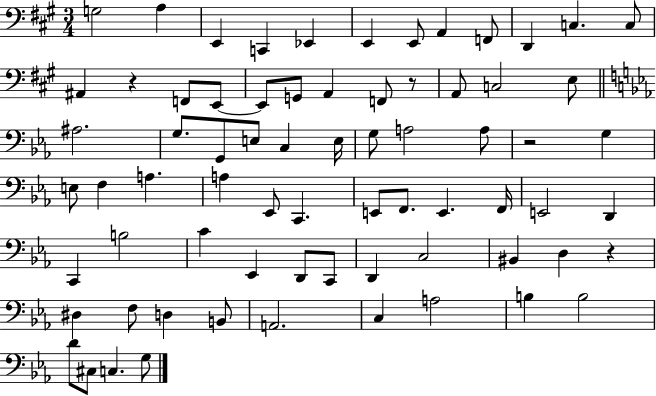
G3/h A3/q E2/q C2/q Eb2/q E2/q E2/e A2/q F2/e D2/q C3/q. C3/e A#2/q R/q F2/e E2/e E2/e G2/e A2/q F2/e R/e A2/e C3/h E3/e A#3/h. G3/e. G2/e E3/e C3/q E3/s G3/e A3/h A3/e R/h G3/q E3/e F3/q A3/q. A3/q Eb2/e C2/q. E2/e F2/e. E2/q. F2/s E2/h D2/q C2/q B3/h C4/q Eb2/q D2/e C2/e D2/q C3/h B#2/q D3/q R/q D#3/q F3/e D3/q B2/e A2/h. C3/q A3/h B3/q B3/h D4/e C#3/e C3/q. G3/e